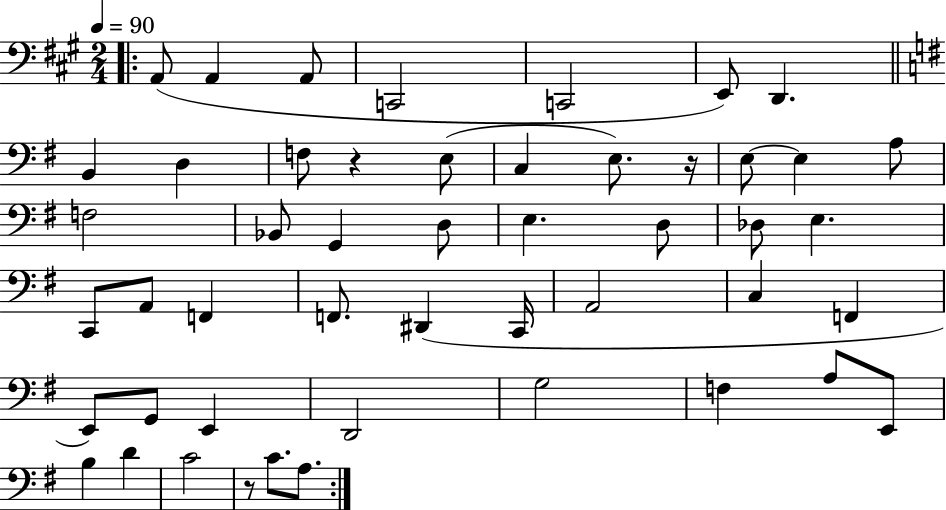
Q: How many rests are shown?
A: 3